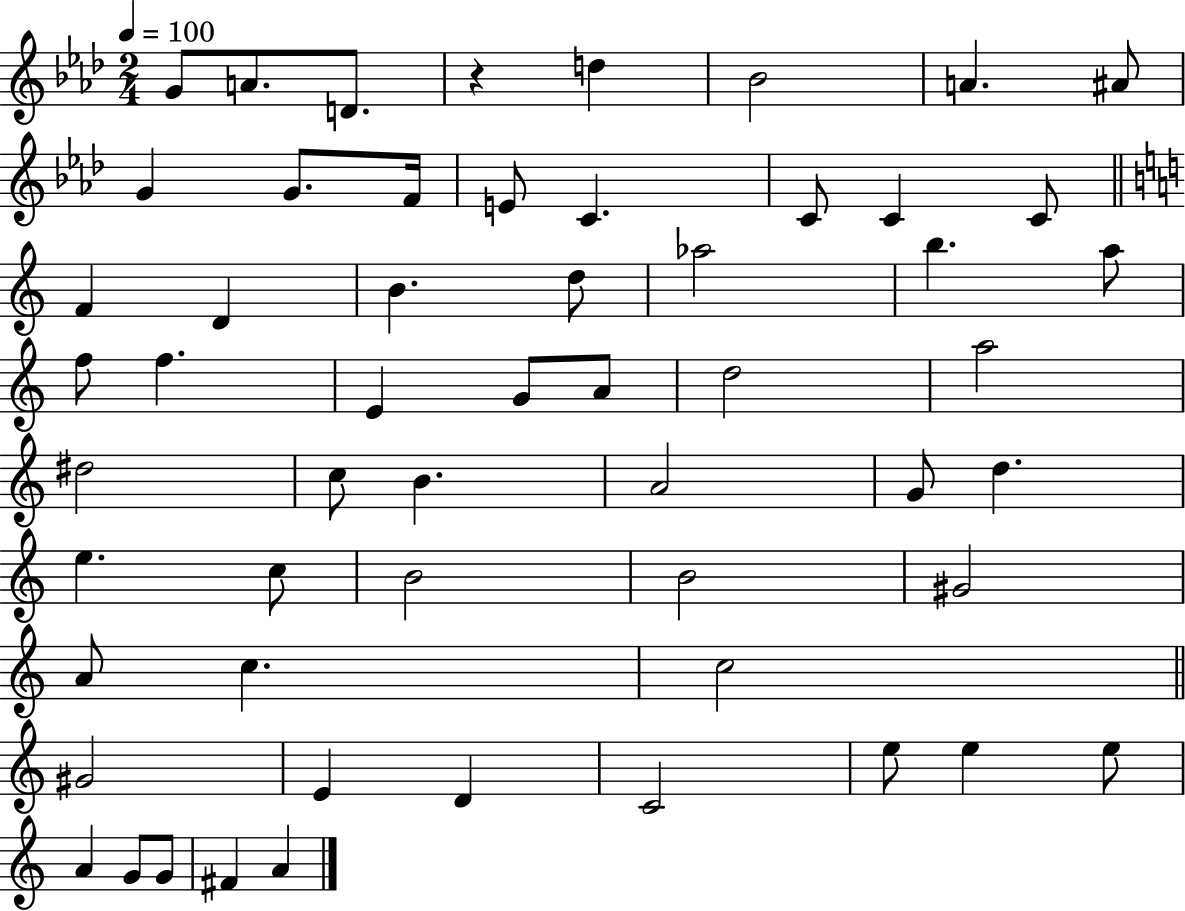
X:1
T:
M:2/4
L:1/8
Q:1/4=100
K:Ab
G =A3/2 =D3/2 | z2 =d2 | B4 | =A3 ^A |
G2 G3/2 F/2 | =E C3 | C C2 C ||
K:C
F2 D2 | B3 d | _a4 | b3 a |
f f3 | E2 G A | d4 | a4 |
^d4 | c B3 | A4 | G d3 |
e3 c | B4 | B4 | ^G4 |
A c3 | c4 ||
K:Am
^G4 | E2 D2 | C4 | e e2 e |
A2 G G | ^F2 A2 |]